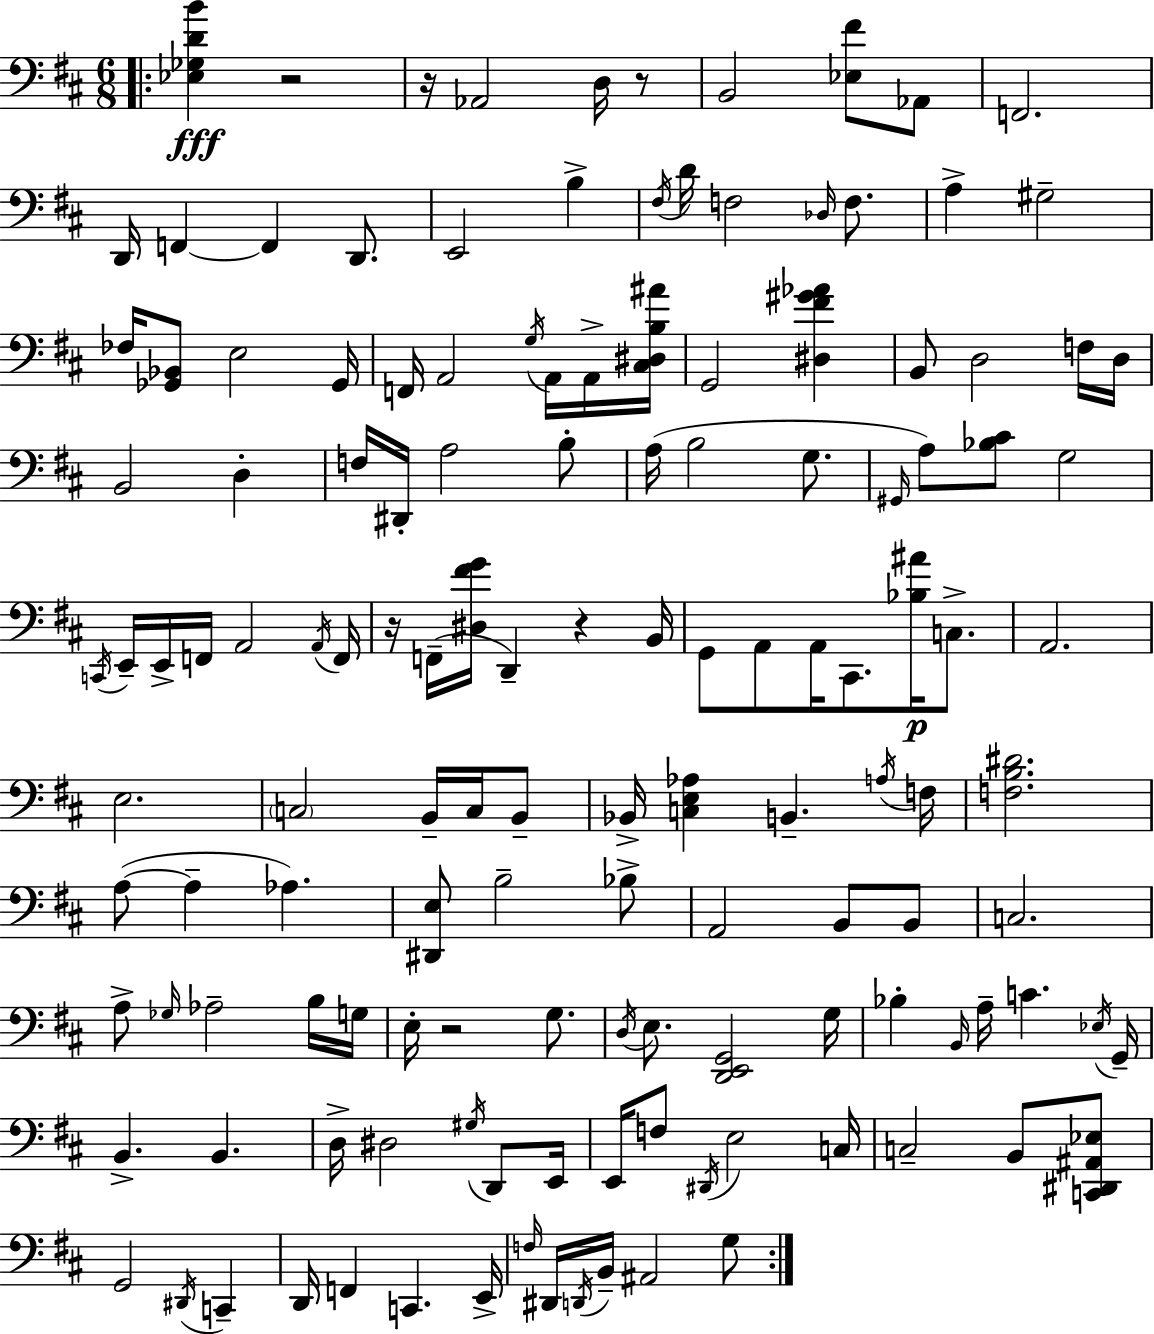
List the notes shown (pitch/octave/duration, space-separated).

[Eb3,Gb3,D4,B4]/q R/h R/s Ab2/h D3/s R/e B2/h [Eb3,F#4]/e Ab2/e F2/h. D2/s F2/q F2/q D2/e. E2/h B3/q {F#3/s} D4/s F3/h {Db3/s} F3/e. A3/q G#3/h Fb3/s [Gb2,Bb2]/e E3/h Gb2/s F2/s A2/h {G3/s} A2/s A2/s [C#3,D#3,B3,A#4]/s G2/h [D#3,F#4,G#4,Ab4]/q B2/e D3/h F3/s D3/s B2/h D3/q F3/s D#2/s A3/h B3/e A3/s B3/h G3/e. {G#2/s} A3/e [Bb3,C#4]/e G3/h {C2/s} E2/s E2/s F2/s A2/h {A2/s} F2/s R/s F2/s [D#3,F#4,G4]/s D2/q R/q B2/s G2/e A2/e A2/s C#2/e. [Bb3,A#4]/s C3/e. A2/h. E3/h. C3/h B2/s C3/s B2/e Bb2/s [C3,E3,Ab3]/q B2/q. {A3/s} F3/s [F3,B3,D#4]/h. A3/e A3/q Ab3/q. [D#2,E3]/e B3/h Bb3/e A2/h B2/e B2/e C3/h. A3/e {Gb3/s} Ab3/h B3/s G3/s E3/s R/h G3/e. {D3/s} E3/e. [D2,E2,G2]/h G3/s Bb3/q {B2/s} A3/s C4/q. {Eb3/s} G2/s B2/q. B2/q. D3/s D#3/h {G#3/s} D2/e E2/s E2/s F3/e {D#2/s} E3/h C3/s C3/h B2/e [C2,D#2,A#2,Eb3]/e G2/h {D#2/s} C2/q D2/s F2/q C2/q. E2/s {F3/s} D#2/s {D2/s} B2/s A#2/h G3/e